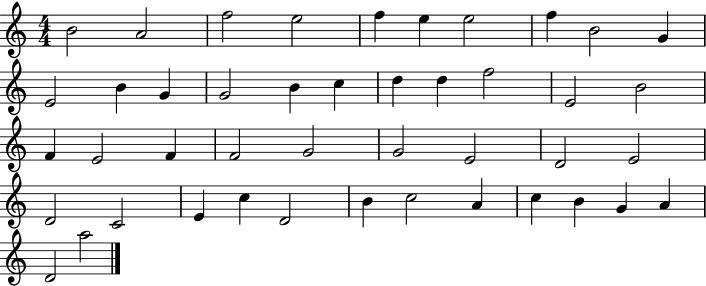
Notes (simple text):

B4/h A4/h F5/h E5/h F5/q E5/q E5/h F5/q B4/h G4/q E4/h B4/q G4/q G4/h B4/q C5/q D5/q D5/q F5/h E4/h B4/h F4/q E4/h F4/q F4/h G4/h G4/h E4/h D4/h E4/h D4/h C4/h E4/q C5/q D4/h B4/q C5/h A4/q C5/q B4/q G4/q A4/q D4/h A5/h